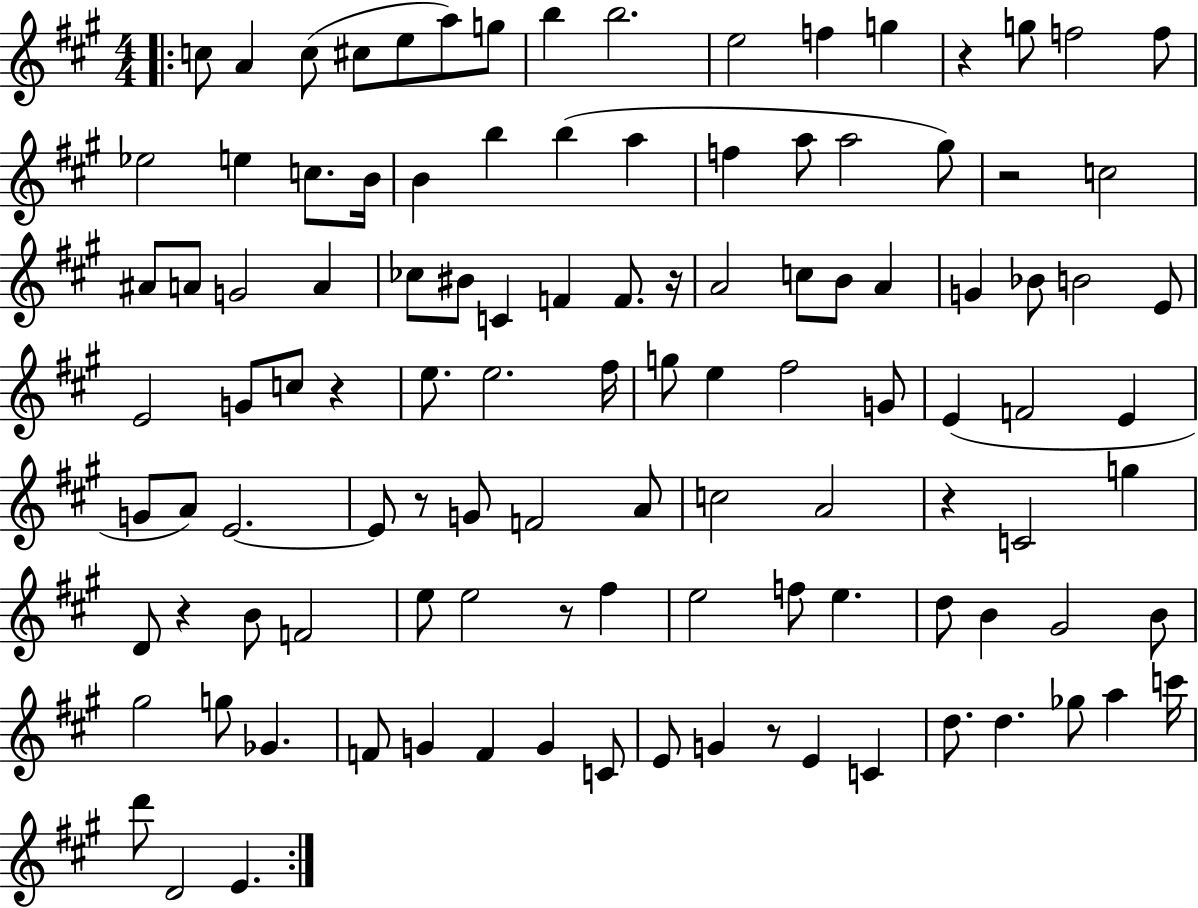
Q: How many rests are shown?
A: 9